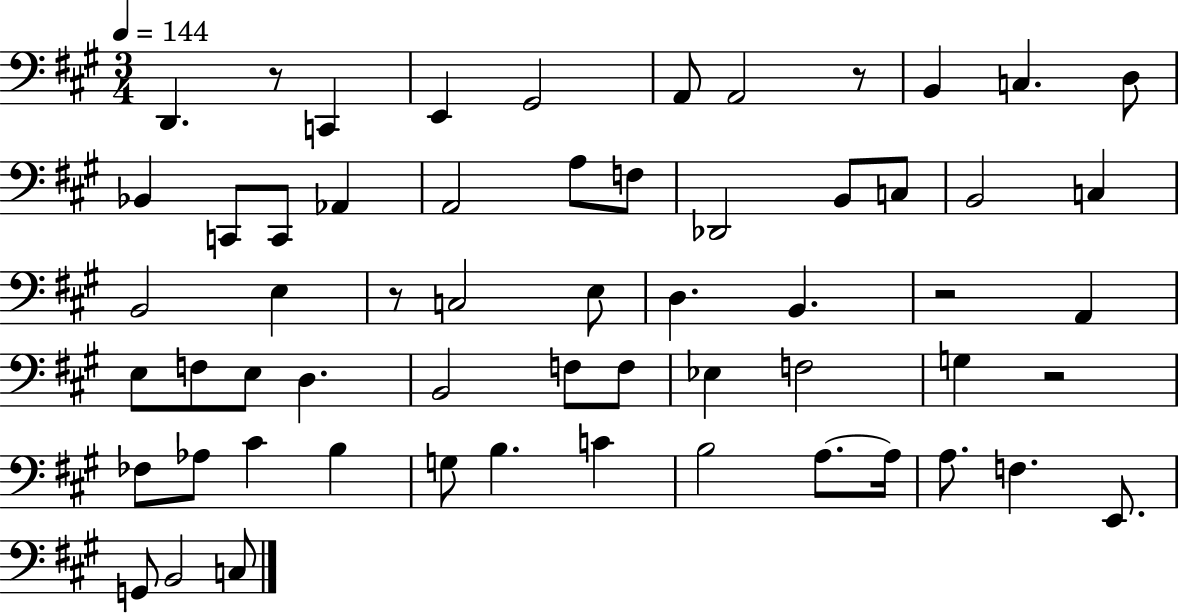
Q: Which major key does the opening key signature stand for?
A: A major